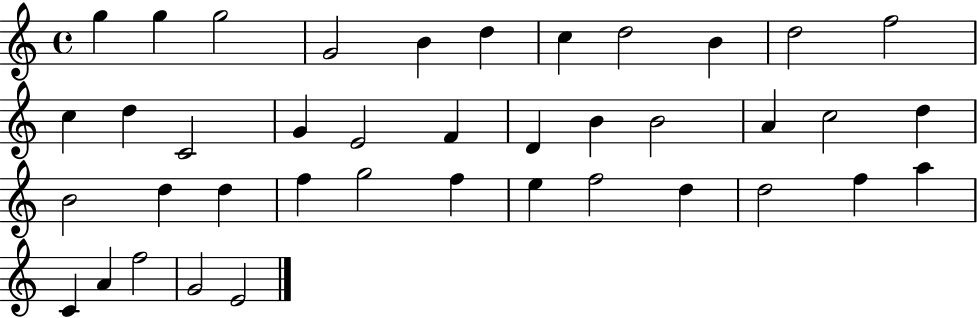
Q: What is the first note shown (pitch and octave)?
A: G5